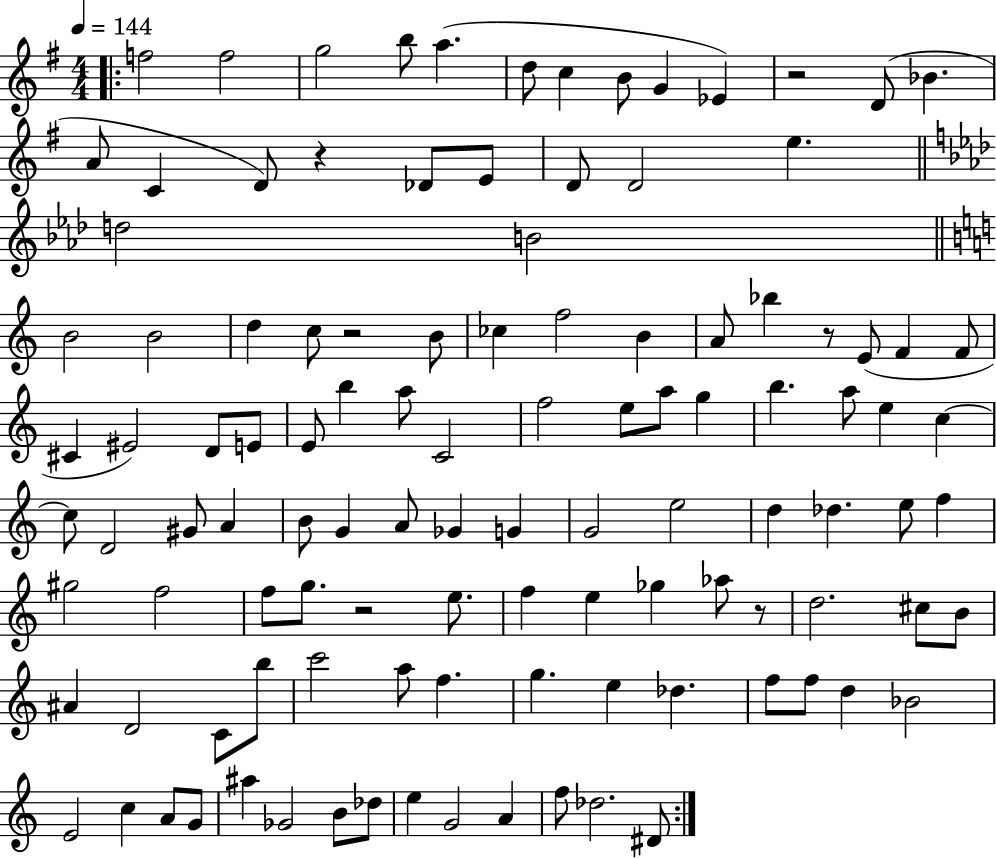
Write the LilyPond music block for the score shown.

{
  \clef treble
  \numericTimeSignature
  \time 4/4
  \key g \major
  \tempo 4 = 144
  \repeat volta 2 { \bar ".|:" f''2 f''2 | g''2 b''8 a''4.( | d''8 c''4 b'8 g'4 ees'4) | r2 d'8( bes'4. | \break a'8 c'4 d'8) r4 des'8 e'8 | d'8 d'2 e''4. | \bar "||" \break \key aes \major d''2 b'2 | \bar "||" \break \key c \major b'2 b'2 | d''4 c''8 r2 b'8 | ces''4 f''2 b'4 | a'8 bes''4 r8 e'8( f'4 f'8 | \break cis'4 eis'2) d'8 e'8 | e'8 b''4 a''8 c'2 | f''2 e''8 a''8 g''4 | b''4. a''8 e''4 c''4~ | \break c''8 d'2 gis'8 a'4 | b'8 g'4 a'8 ges'4 g'4 | g'2 e''2 | d''4 des''4. e''8 f''4 | \break gis''2 f''2 | f''8 g''8. r2 e''8. | f''4 e''4 ges''4 aes''8 r8 | d''2. cis''8 b'8 | \break ais'4 d'2 c'8 b''8 | c'''2 a''8 f''4. | g''4. e''4 des''4. | f''8 f''8 d''4 bes'2 | \break e'2 c''4 a'8 g'8 | ais''4 ges'2 b'8 des''8 | e''4 g'2 a'4 | f''8 des''2. dis'8 | \break }
}